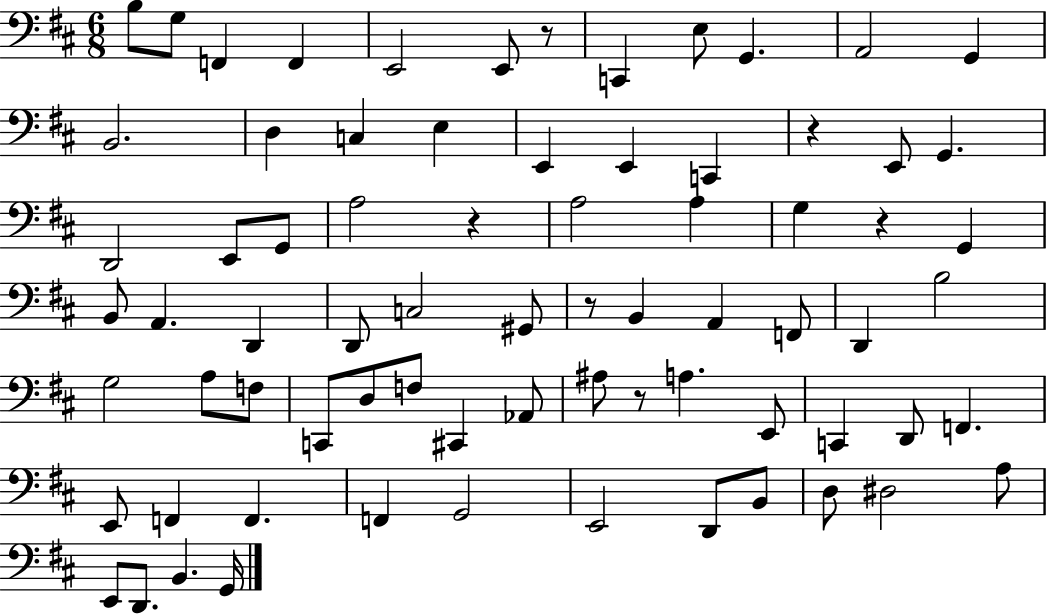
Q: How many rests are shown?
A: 6